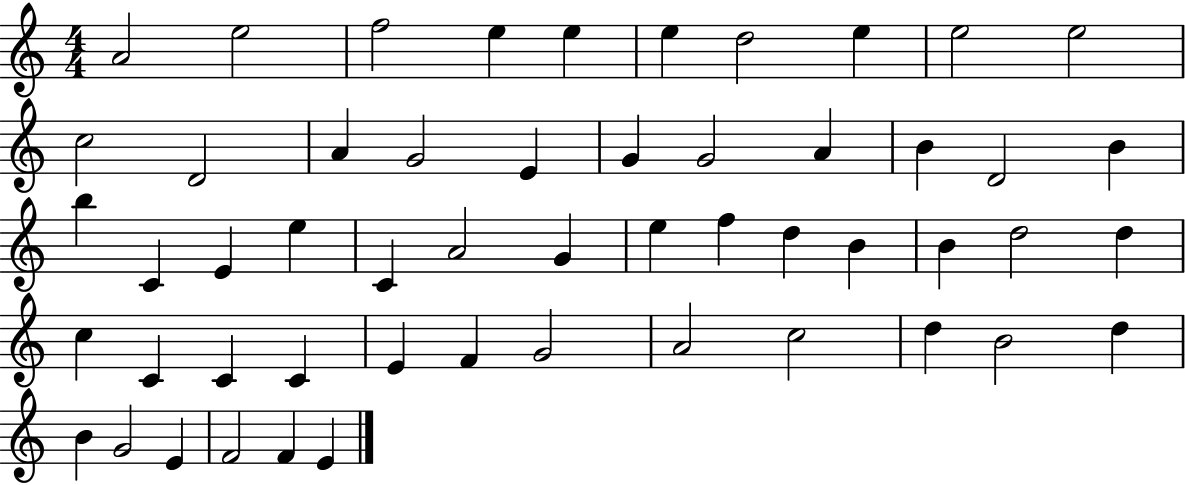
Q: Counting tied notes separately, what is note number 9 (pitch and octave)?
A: E5